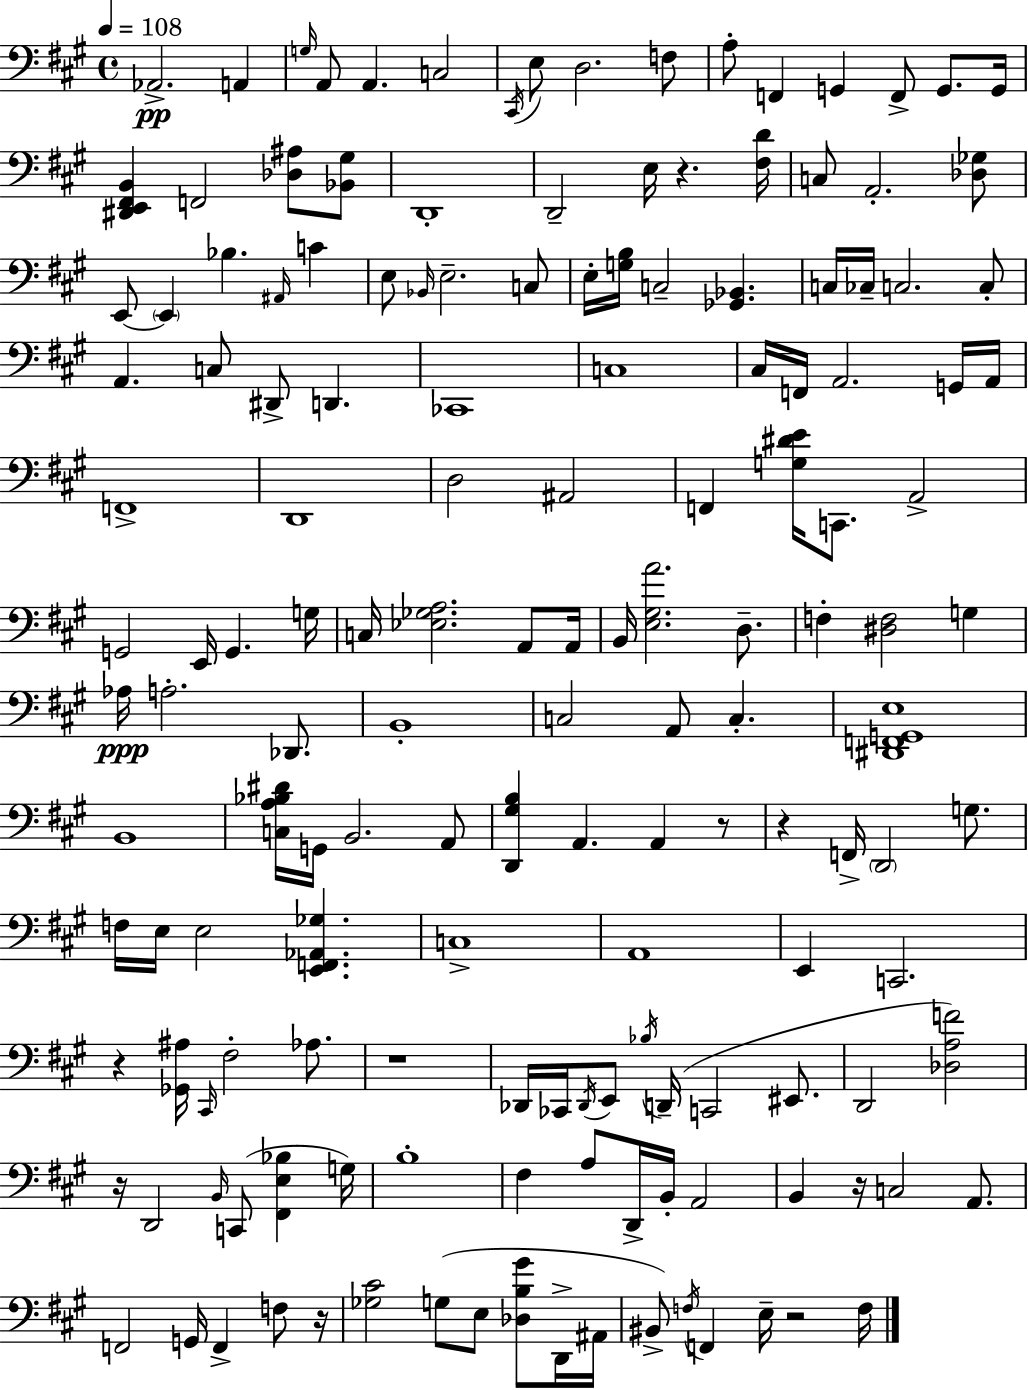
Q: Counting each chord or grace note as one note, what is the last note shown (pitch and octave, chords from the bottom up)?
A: F3